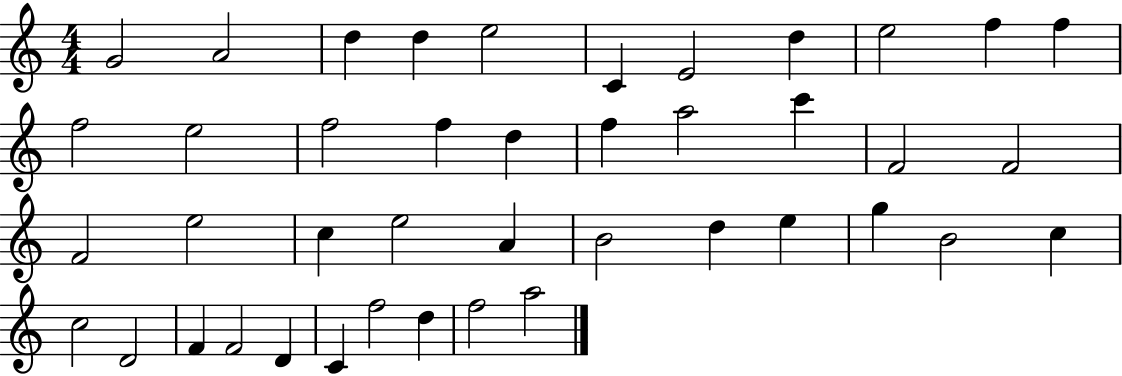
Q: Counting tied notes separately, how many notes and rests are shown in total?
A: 42